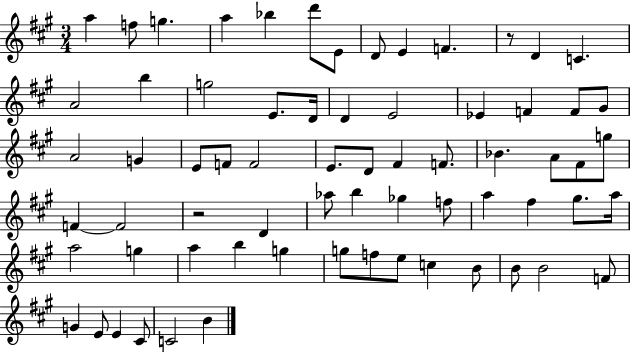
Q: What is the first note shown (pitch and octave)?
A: A5